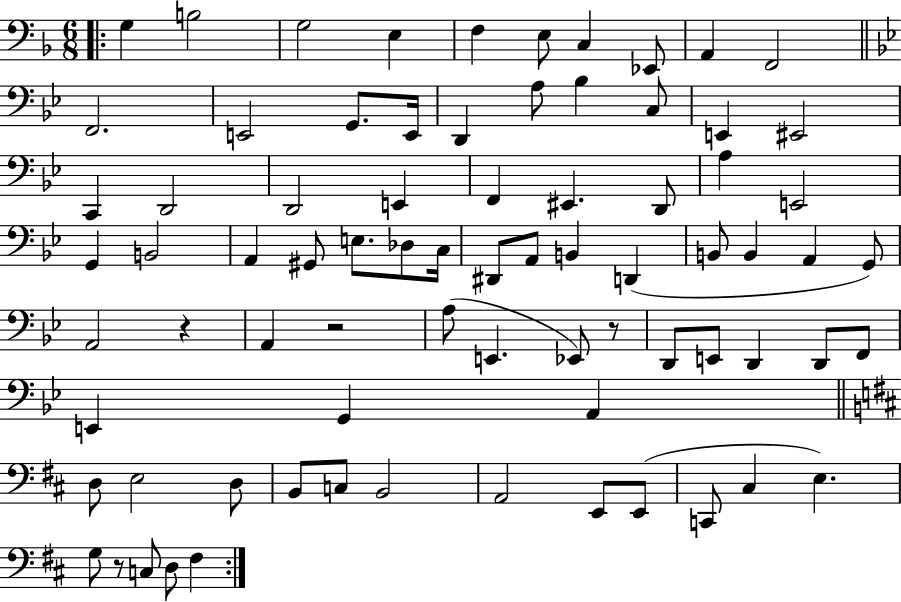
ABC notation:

X:1
T:
M:6/8
L:1/8
K:F clef=bass
|: G,2 =B,4 | G,4 E,2 | F,2 E, C,2 _E,, | A,,2 F,,4 ||
K:Gm clef=bass
F,,6 | =E,,4 G,,3/2 =E,,/2 | D,,2 A, B,2 C, | =E,,2 ^E,,4 |
C,,2 D,,4 | D,,4 =E,,2 | F,,2 ^E,,3 D,, | A,2 =E,,4 |
G,,2 =B,,4 | A,,2 ^G,, =E,3/2 _D, C,/2 | ^D,, A,, =B,,2 (=D,,2 | =B,, =B,,2 A,,2 G,,) |
A,,4 z2 | A,,2 z4 | (A, =E,,3 _E,,) z | D,, =E,, D,,2 D,, F,, |
=E,,2 G,,2 A,,2 ||
K:D clef=bass
D, E,4 D, | B,, =C, B,,4 | A,,4 E,, (E,, | =C,, ^C,2 E,3) |
G, z =C, D, F,2 :|